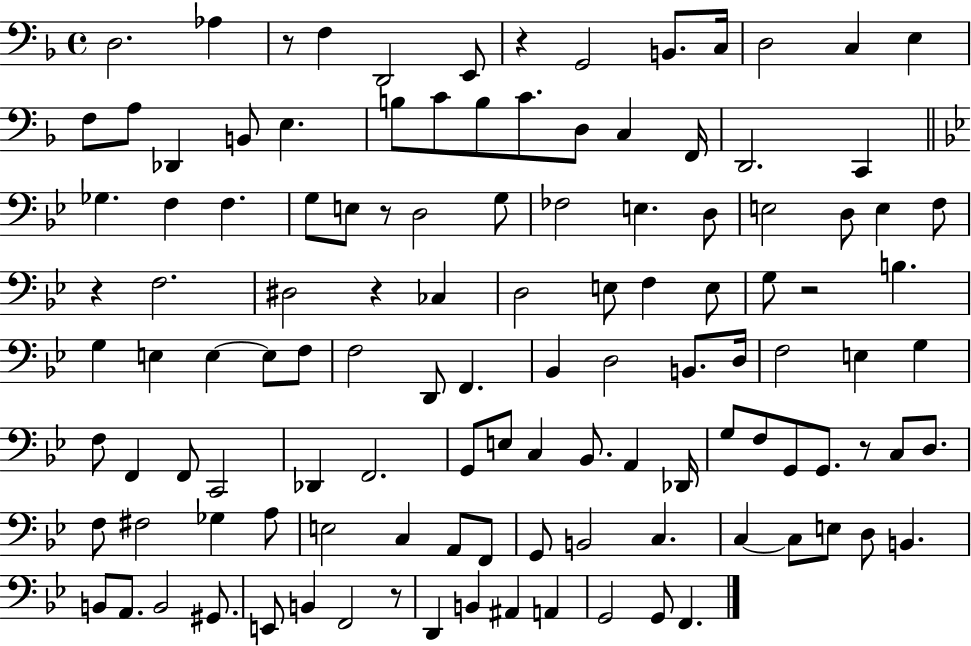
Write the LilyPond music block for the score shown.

{
  \clef bass
  \time 4/4
  \defaultTimeSignature
  \key f \major
  d2. aes4 | r8 f4 d,2 e,8 | r4 g,2 b,8. c16 | d2 c4 e4 | \break f8 a8 des,4 b,8 e4. | b8 c'8 b8 c'8. d8 c4 f,16 | d,2. c,4 | \bar "||" \break \key bes \major ges4. f4 f4. | g8 e8 r8 d2 g8 | fes2 e4. d8 | e2 d8 e4 f8 | \break r4 f2. | dis2 r4 ces4 | d2 e8 f4 e8 | g8 r2 b4. | \break g4 e4 e4~ e8 f8 | f2 d,8 f,4. | bes,4 d2 b,8. d16 | f2 e4 g4 | \break f8 f,4 f,8 c,2 | des,4 f,2. | g,8 e8 c4 bes,8. a,4 des,16 | g8 f8 g,8 g,8. r8 c8 d8. | \break f8 fis2 ges4 a8 | e2 c4 a,8 f,8 | g,8 b,2 c4. | c4~ c8 e8 d8 b,4. | \break b,8 a,8. b,2 gis,8. | e,8 b,4 f,2 r8 | d,4 b,4 ais,4 a,4 | g,2 g,8 f,4. | \break \bar "|."
}